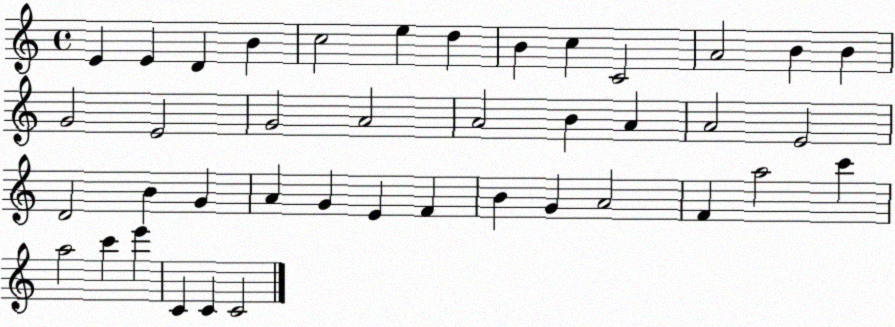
X:1
T:
M:C
L:1/8
K:C
E2 E2 D2 B2 | c4 e2 d2 | B2 c2 C4 | A4 B2 B2 |
G4 E4 | G4 A4 | A4 B2 A2 | A4 E4 |
D4 B2 G2 | A2 G2 E2 F2 | B2 G2 A4 | F2 a4 c'2 |
a4 c'2 e'2 | C2 C2 C4 |]